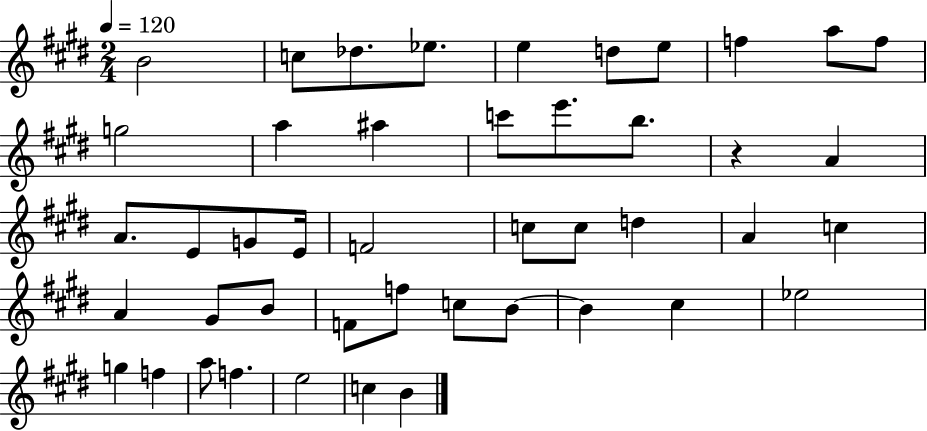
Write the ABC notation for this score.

X:1
T:
M:2/4
L:1/8
Q:1/4=120
K:E
B4 | =c _d3/2 _e3/2 | e2 =d e | =f2 a =f |
=g4 | a2 ^a2 | =c' e'3/2 b3/2 | z2 A2 |
A3/2 E =G E/2 | =F4 | =c =c =d2 | A2 =c2 |
A2 G B | =F =f =c B- | B2 c2 | _e4 |
=g2 =f2 | a =f3 | e4 | =c2 B2 |]